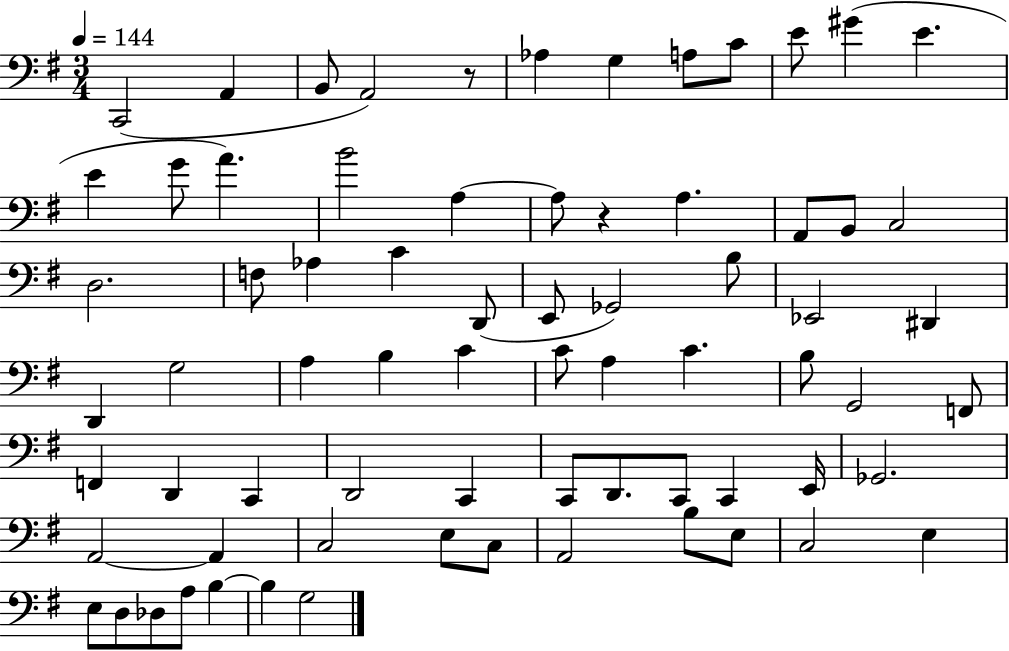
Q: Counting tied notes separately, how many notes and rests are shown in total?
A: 72